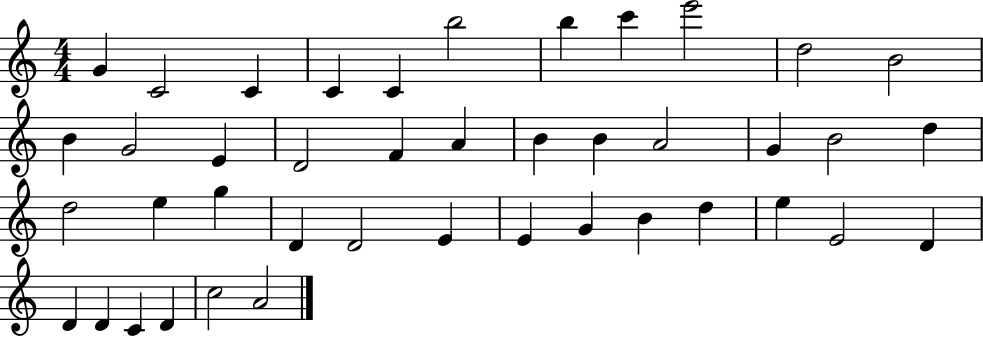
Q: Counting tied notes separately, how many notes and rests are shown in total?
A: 42